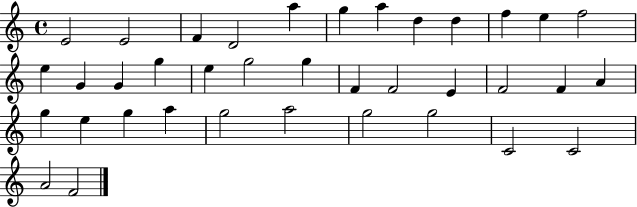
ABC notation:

X:1
T:
M:C
L:1/8
K:C
E4 E4 | F2 D4 a2 | g2 a2 d2 d2 | f2 e2 f4 |
e2 G2 G2 g2 | e2 g4 g2 | F2 F4 E2 | F4 F2 A2 |
g2 e2 g2 a2 | g4 a4 | g4 g4 | C4 C4 |
A4 F4 |]